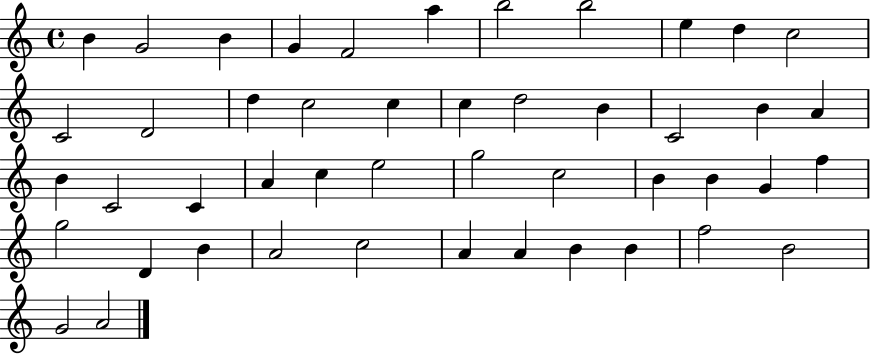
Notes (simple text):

B4/q G4/h B4/q G4/q F4/h A5/q B5/h B5/h E5/q D5/q C5/h C4/h D4/h D5/q C5/h C5/q C5/q D5/h B4/q C4/h B4/q A4/q B4/q C4/h C4/q A4/q C5/q E5/h G5/h C5/h B4/q B4/q G4/q F5/q G5/h D4/q B4/q A4/h C5/h A4/q A4/q B4/q B4/q F5/h B4/h G4/h A4/h